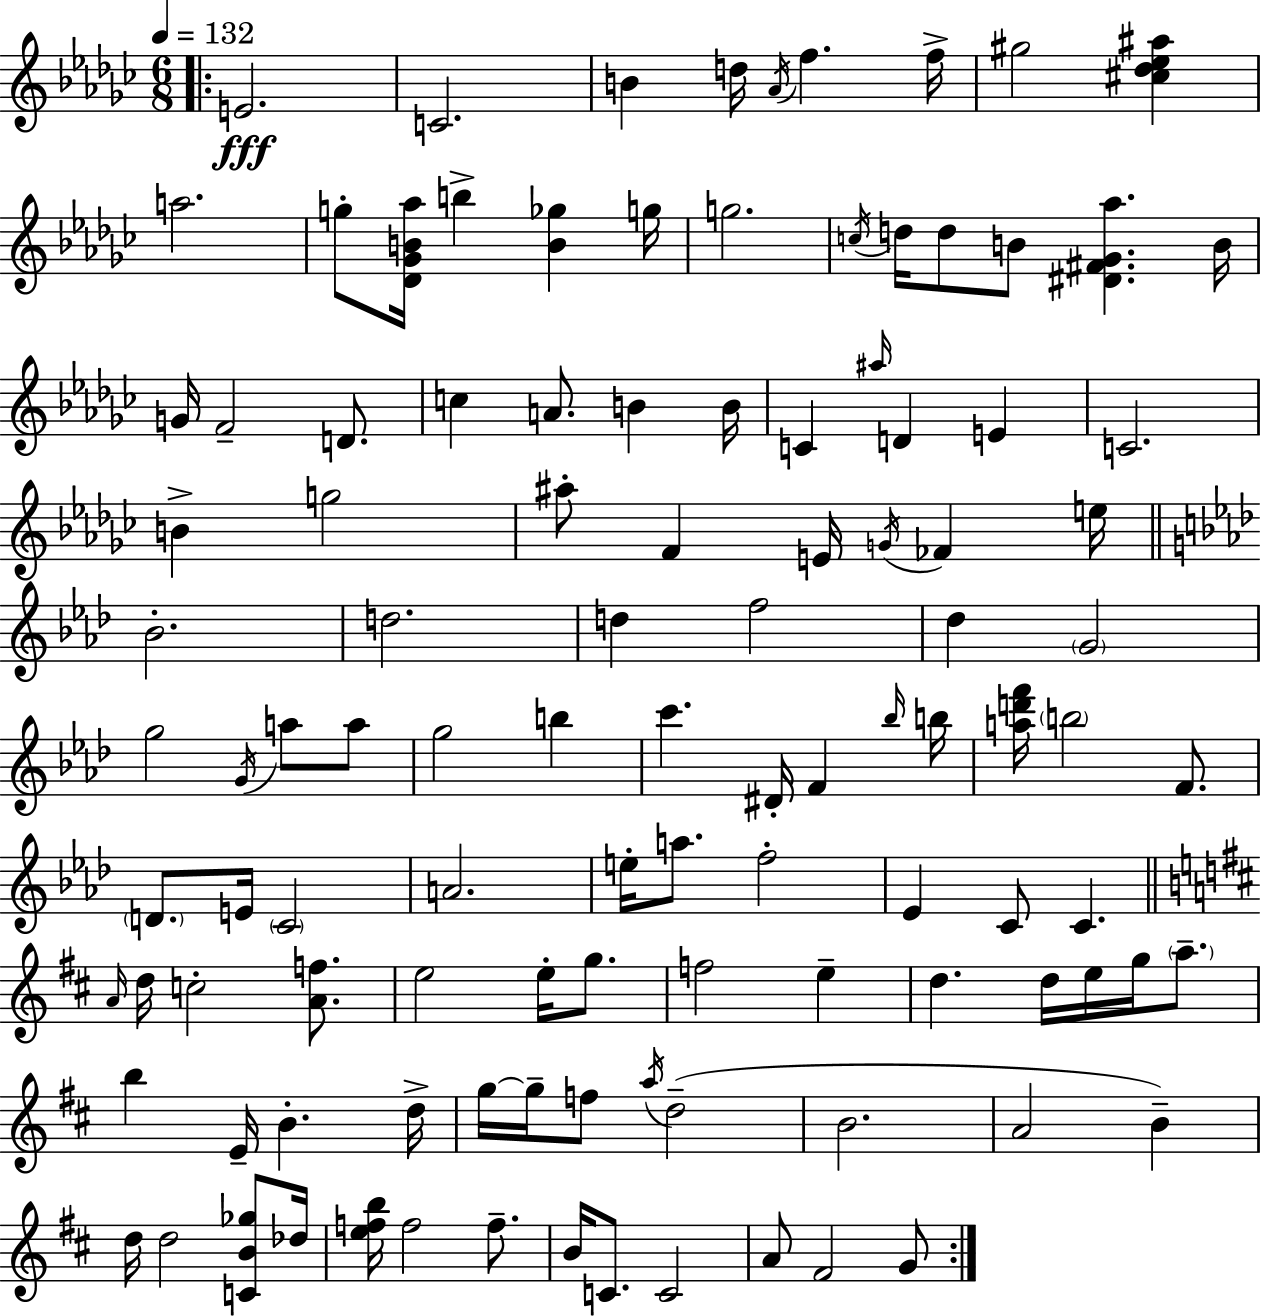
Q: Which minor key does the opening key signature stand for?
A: Eb minor